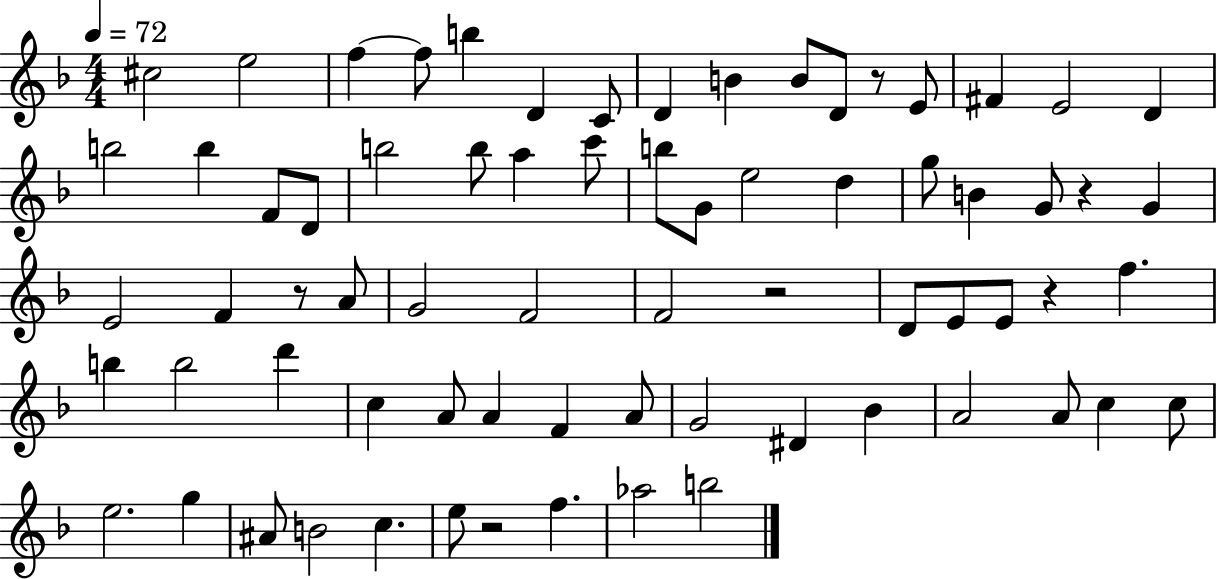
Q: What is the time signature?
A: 4/4